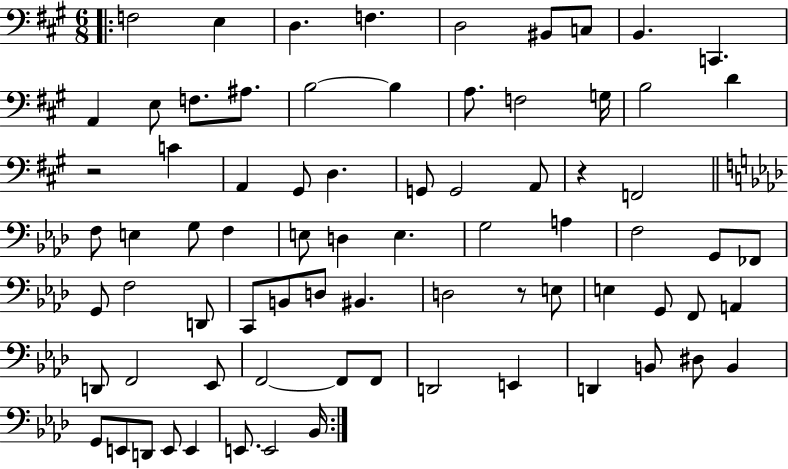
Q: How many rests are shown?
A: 3